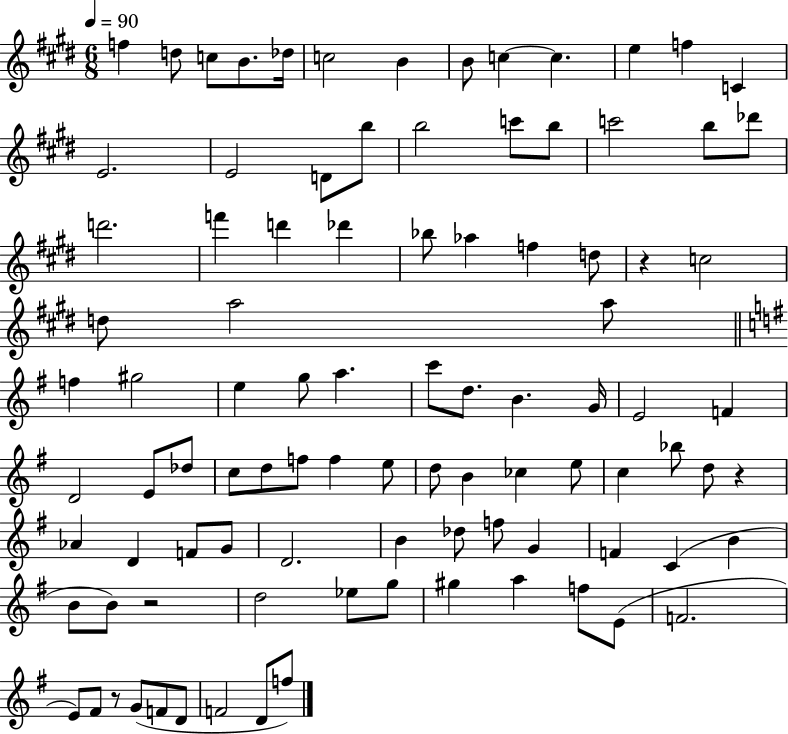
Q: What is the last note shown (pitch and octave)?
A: F5